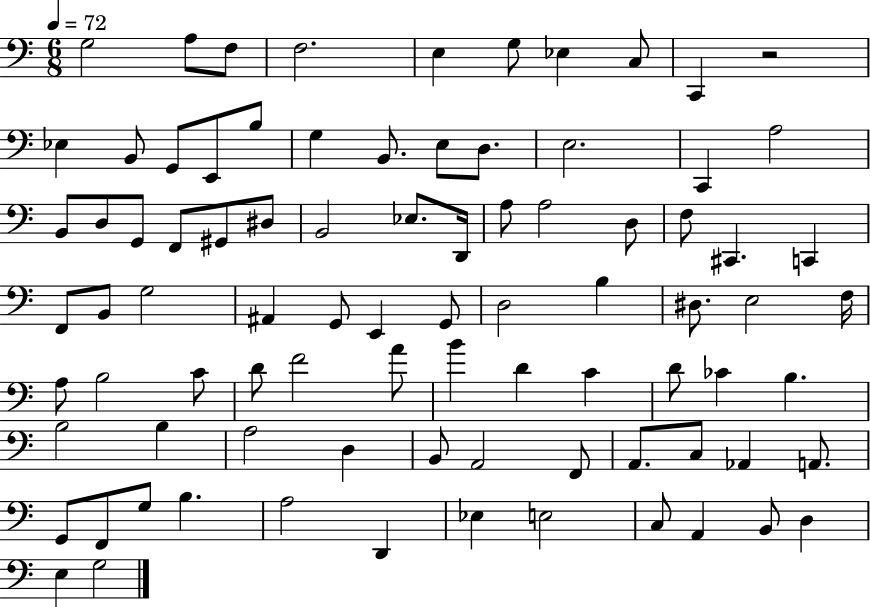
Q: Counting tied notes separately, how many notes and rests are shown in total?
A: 86